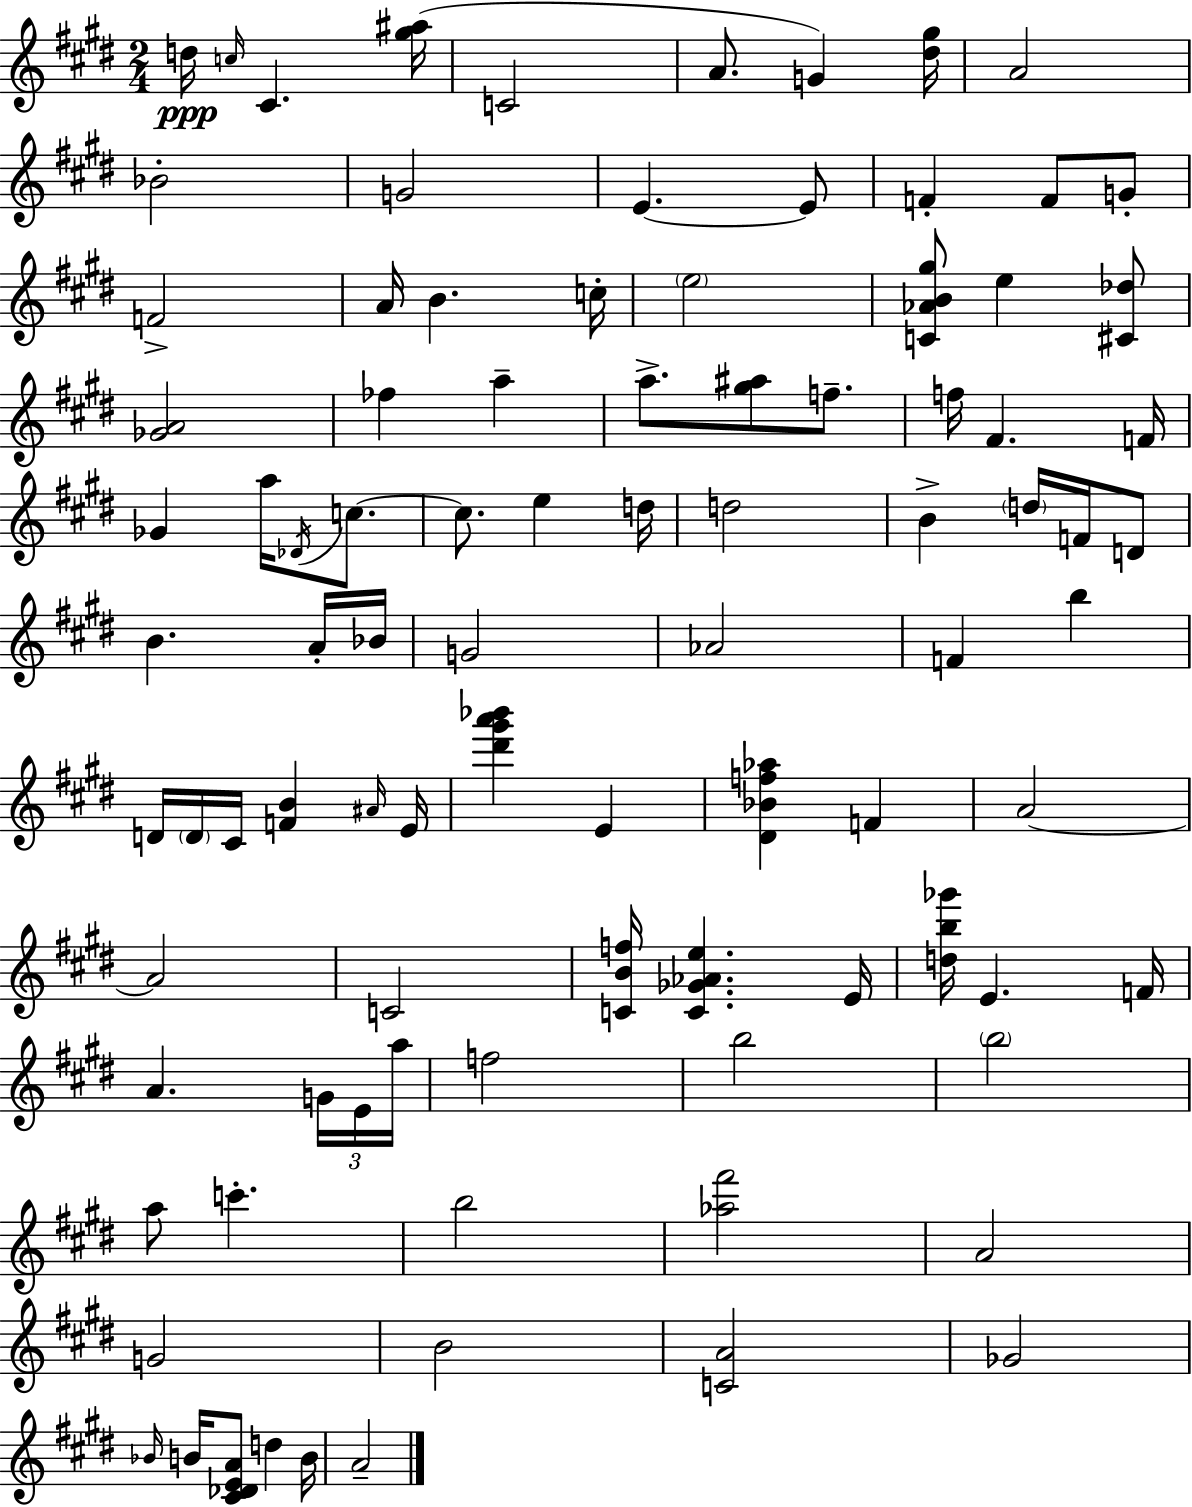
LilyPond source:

{
  \clef treble
  \numericTimeSignature
  \time 2/4
  \key e \major
  d''16\ppp \grace { c''16 } cis'4. <gis'' ais''>16( | c'2 | a'8. g'4) <dis'' gis''>16 | a'2 | \break bes'2-. | g'2 | e'4.~ e'8 | f'4-. f'8 g'8-. | \break f'2-> | a'16 b'4. c''16-. | \parenthesize e''2 | <c' aes' b' gis''>8 e''4 <cis' des''>8 | \break <ges' a'>2 | fes''4 a''4-- | a''8.-> <gis'' ais''>8 f''8.-- | f''16 fis'4. f'16 | \break ges'4 a''16 \acciaccatura { des'16 } c''8.~ | c''8. e''4 d''16 | d''2 | b'4-> \parenthesize d''16 f'16 d'8 | \break b'4. a'16-. bes'16 | g'2 | aes'2 | f'4 b''4 | \break d'16 \parenthesize d'16 cis'16 <f' b'>4 \grace { ais'16 } e'16 | <dis''' gis''' a''' bes'''>4 e'4 | <dis' bes' f'' aes''>4 f'4 | a'2~ | \break a'2 | c'2 | <c' b' f''>16 <c' ges' aes' e''>4. e'16 | <d'' b'' ges'''>16 e'4. f'16 | \break a'4. \tuplet 3/2 { g'16 e'16 a''16 } | f''2 | b''2 | \parenthesize b''2 | \break a''8 c'''4.-. | b''2 | <aes'' fis'''>2 | a'2 | \break g'2 | b'2 | <c' a'>2 | ges'2 | \break \grace { bes'16 } b'16 <cis' des' e' a'>8 d''4 b'16 | a'2-- | \bar "|."
}